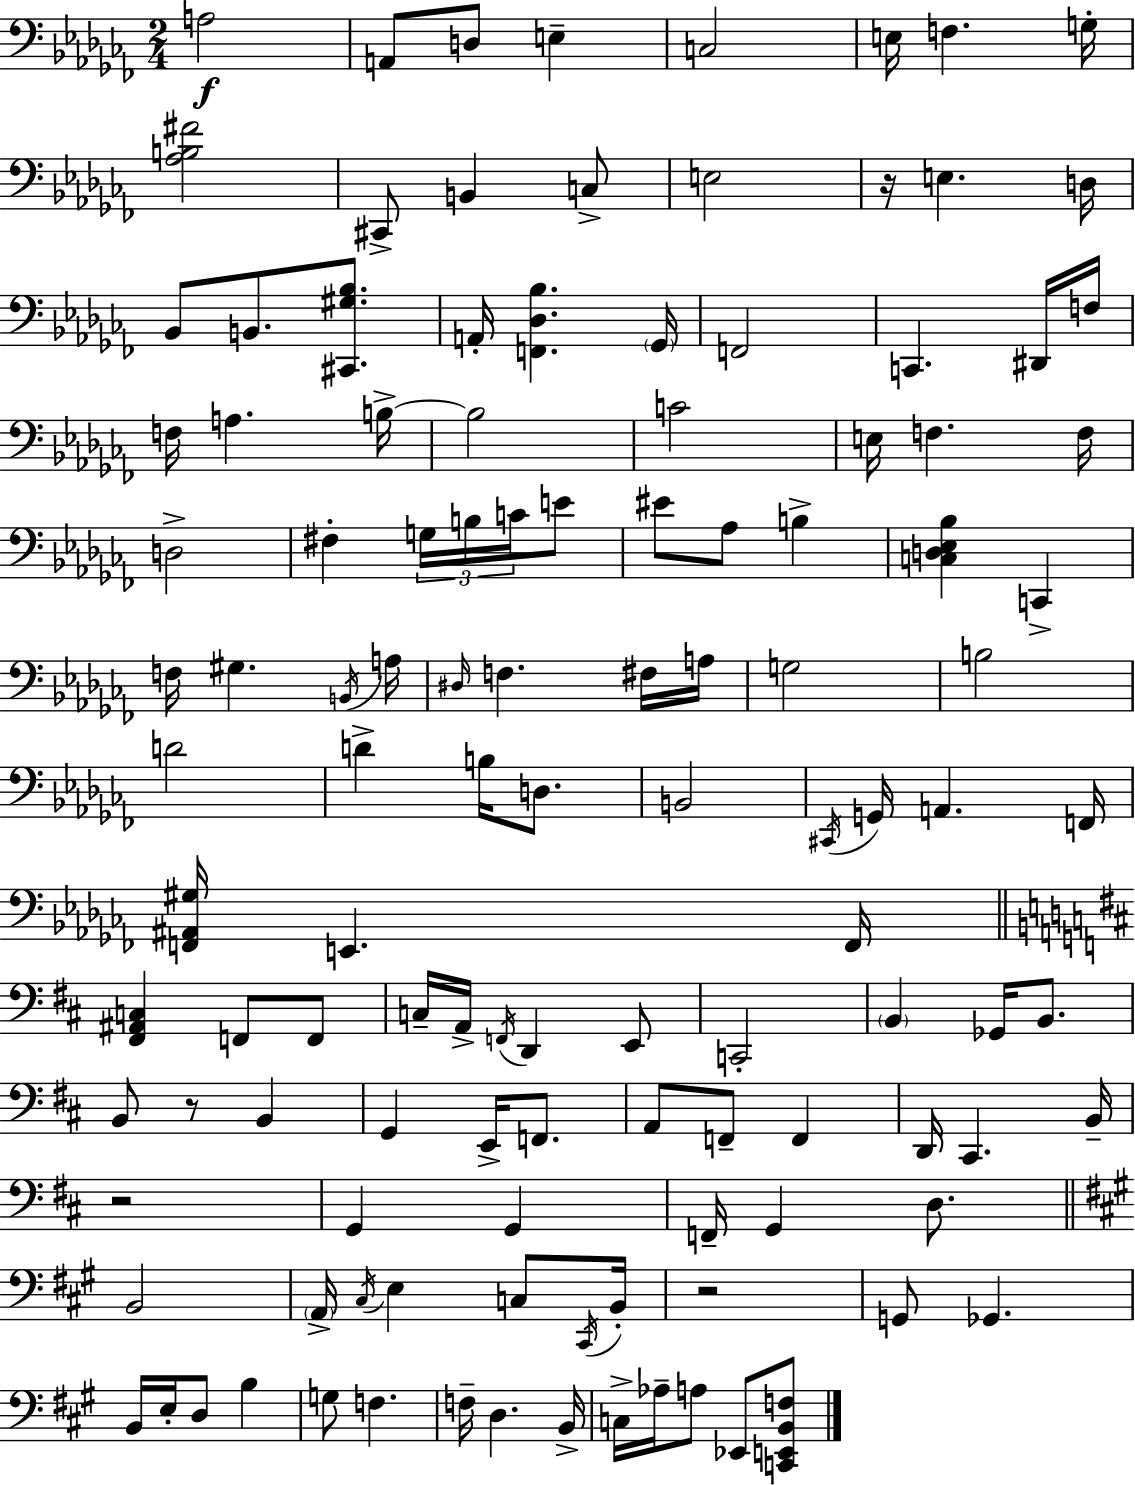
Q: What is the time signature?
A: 2/4